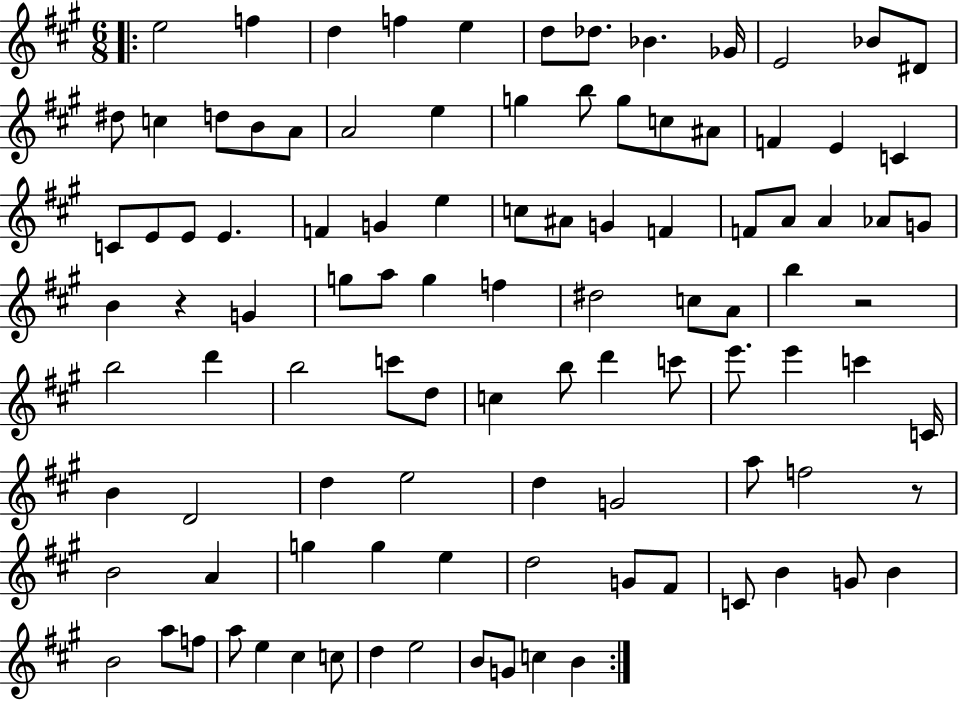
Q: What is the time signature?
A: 6/8